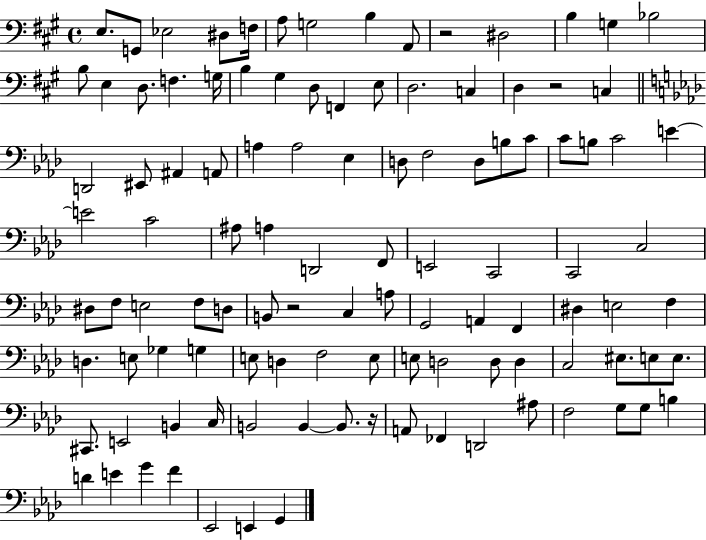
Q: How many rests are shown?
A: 4